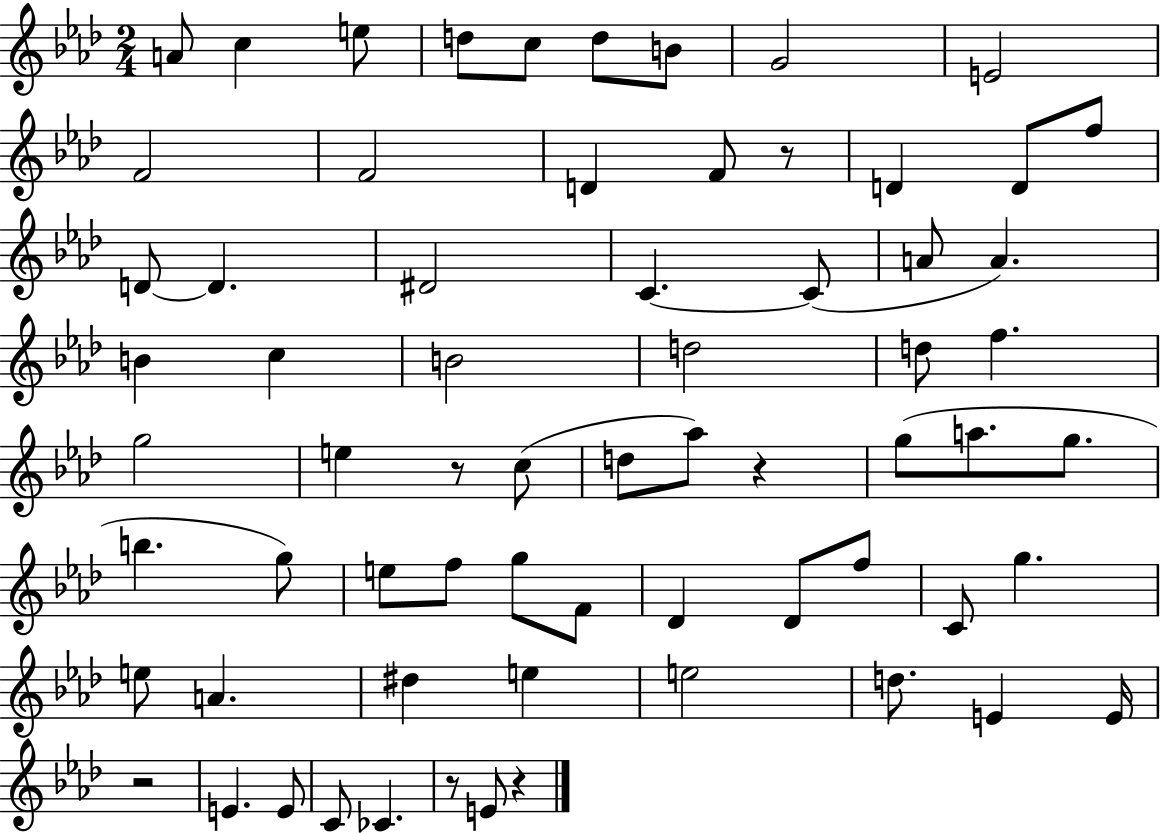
X:1
T:
M:2/4
L:1/8
K:Ab
=A c2 =e | =d c =d =B | G4 | =E4 |
F4 | F4 | =D2 F z | =D2 =D f |
=D- =D3 | ^D4 | C3- (C | =A =A3) |
=B2 c2 | =B4 | =d4 | =d f3 |
g4 | =e2 z (c | =d a) z2 | (g =a3/2 g3/2 |
=b3 g) | =e f g F | D2 D f | C g3 |
=e =A3 | ^d2 =e2 | =e4 | =d3/2 =E2 =E/2 |
z4 | =E3 =E | C _C3 | z =E z2 |]